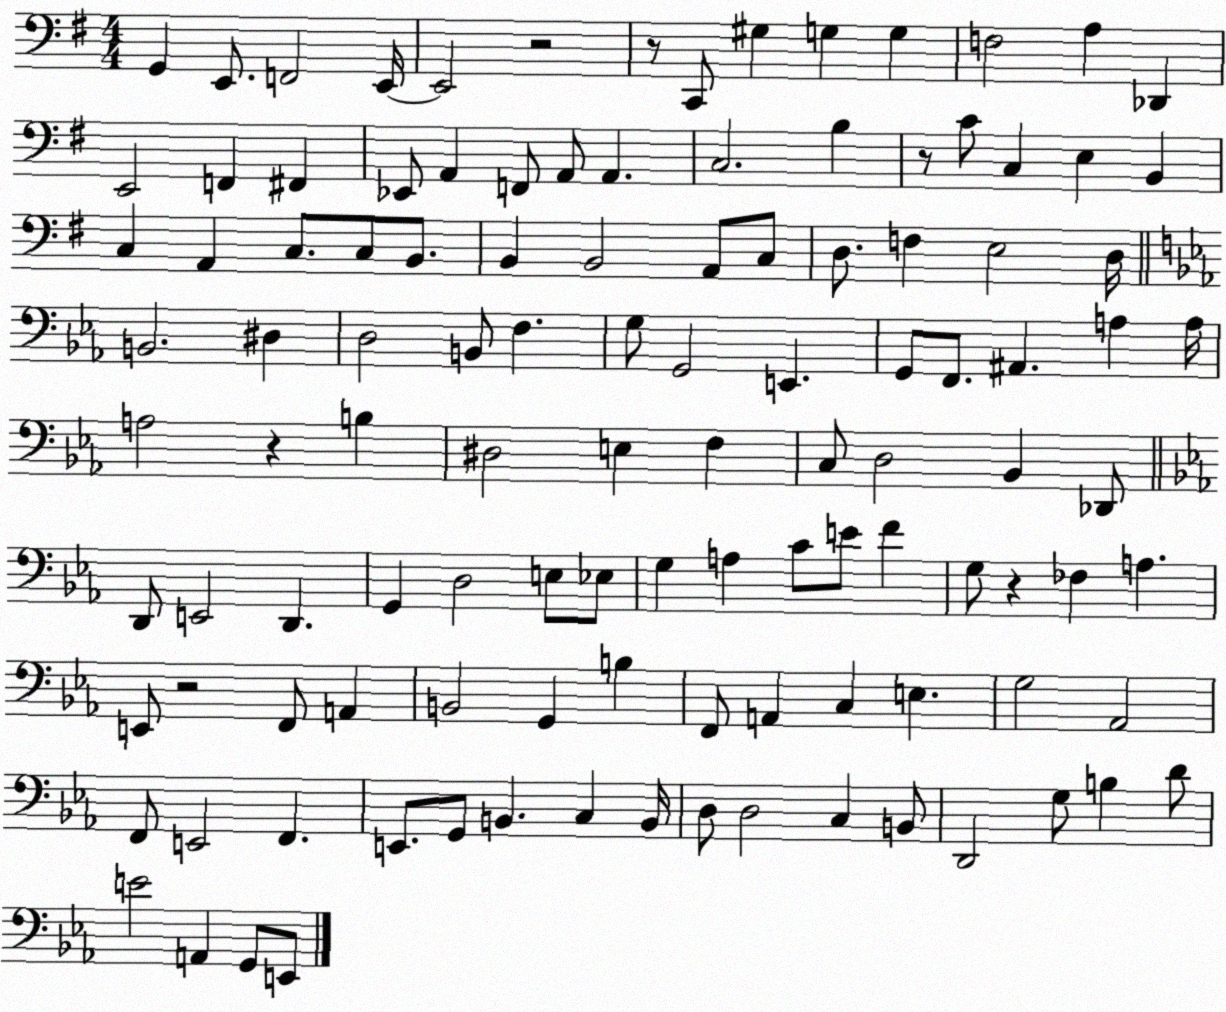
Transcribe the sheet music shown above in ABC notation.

X:1
T:
M:4/4
L:1/8
K:G clef=bass
G,,2 E,,3/2 =F,,4 E,,/2- | E,,4 z4 | z C,, ^G,2 =G,2 =G,2 | =F,4 A,2 _D,,2 |
E,,4 =F,,2 ^F,,2 | _E,, A,,2 =F,, A,, A,,3 | C,6 B,2 | z C C,2 E,2 B,,2 |
C,2 A,,2 C,3/2 C, B,,3/2 | B,,2 B,,4 A,, C, | D,3/2 =F,2 E,4 D,/2 ||
K:Eb clef=bass
=B,,6 ^D,2 | D,4 =B,, F,3 | G, G,,4 =E,,3 | G,, F,,3/2 ^A,,3 =A,2 =A,/2 |
=A,4 z2 =B,2 | ^D,4 =E,2 F,2 | C, D,4 B,,2 _D,, ||
K:Eb clef=bass
D,, =E,,4 D,,3 | G,,2 D,4 =E, _E, | G,2 =A,2 C =E F2 | G, z2 _F,2 =A,3 |
=E,, z4 F,, =A,,2 | =B,,4 G,,2 =B,2 | F,, =A,,2 C,2 =E,3 | G,4 A,,4 |
F,, =E,,4 F,,3 | =E,,3/2 G,, =B,,3 C,2 =B,,/2 | D, D,4 C,2 =B,, | D,,4 G, =B,2 D |
=E4 =A,,2 G,, =E,, |]